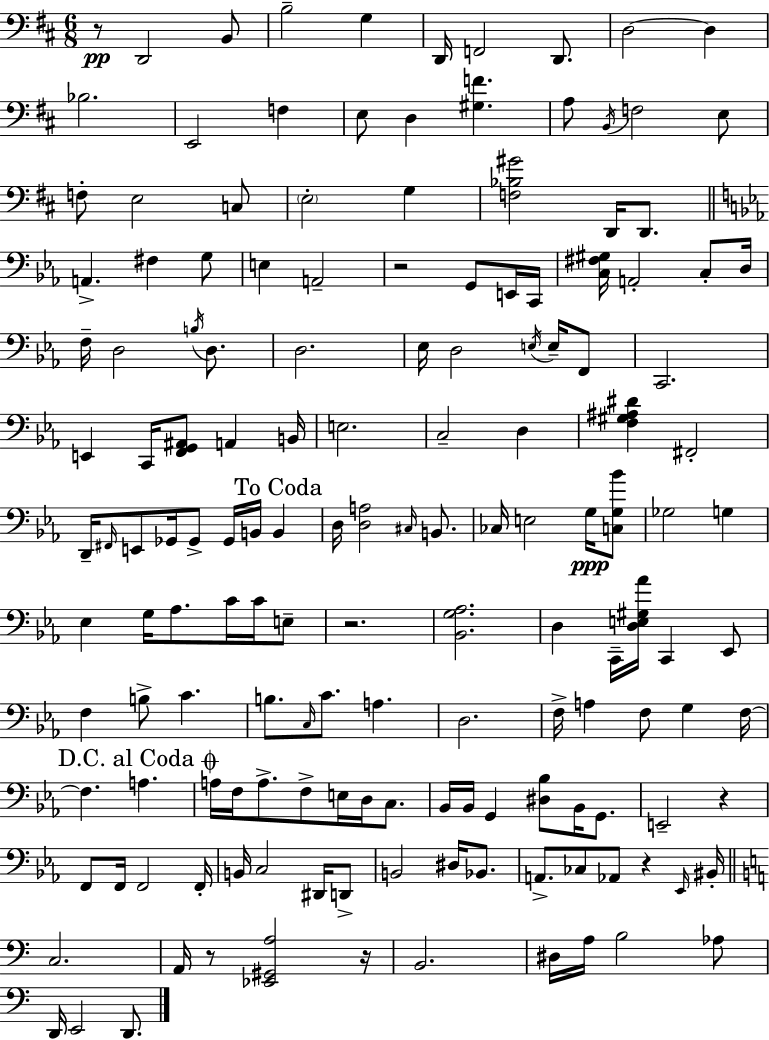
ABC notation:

X:1
T:
M:6/8
L:1/8
K:D clef=bass
!pp!z D,,4 B,, | !tenuto!B,4 G,2 | D,,/2 =F,,4 D,,3/2 | D,4- D,2 |
_B,6 | E,,4 =F,2 | E, D,2 [^G,=F]3 | A, {/B,,/2} =F,4 E, |
.=F, E,4 =C, | .E,4 G,2 | [=F,_B,^G]4 D,,/2 D,,3/2 ||
K:Cm clef=bass
!accent!=A,,3 ^F,2 G, | =E,2 !tenuto!=A,,4 | z4 G,, =E,,/2 C,,/2 | [C,^F,^G,]/2 .=A,,4 .C, D,/2 |
!tenuto!F,/2 D,4 {/=B,/2} D,3/2 | D,6 | E,/2 D,4 {/=E,/2} !tenuto!=E,/2 F,, | C,,6 |
=E,,2 C,,/2 [F,,G,,^A,,] =A,,2 =B,,/2 | =E,6 | !tenuto!C,4 D,2 | [F,^G,^A,^D]2 .^F,,4 |
!tenuto!D,,/2 {^F,,/2} =E,, _G,,/2 !accent!_G,, _G,,/2 =B,,/2 =B,,2 "^To Coda"| D,/2 [D,=A,]4 {^C,/2} =B,,3/2 | _C,/2 =E,4 !ppp!G,/2 [=C,G,B] | _G,4 =G,2 |
E,2 G,/2 A,3/2 C/2 C/2 !tenuto!=E, | z6 | [B,,G,A,]6 | D,2 !tenuto!C,,/2 [D,=E,^G,A]/2 C,,2 _E,, |
F,2 !accent!=B, C3 | =B,3/2 {C,/2} C3/2 =A,3 | D,6 | !accent!F,/2 =A,2 F, G,2 F,/2- |
F,3 =A,3 "^D.C. al Coda"| !coda!=A,/2 F,/2 !accent!=A,3/2 !accent!F, =E,/2 D,/2 C,3/2 | B,,/2 B,,/2 G,,2 [^D,B,] B,,/2 G,,3/2 | !tenuto!=E,,4 z2 |
F,, F,,/2 F,,4 .F,,/2 | =B,,/2 C,4 ^D,,/2 !accent!=D,, | =B,,4 ^D,/2 _B,,3/2 | !accent!=A,,3/2 _C, _A,, z2 {E,,/2} .^B,,/2 ||
K:Am clef=bass
C,6 | A,,/2 z [_E,,^G,,A,]4 z/2 | B,,6 | ^D,/2 A,/2 B,4 _A, |
D,,/2 E,,4 D,,3/2 |]